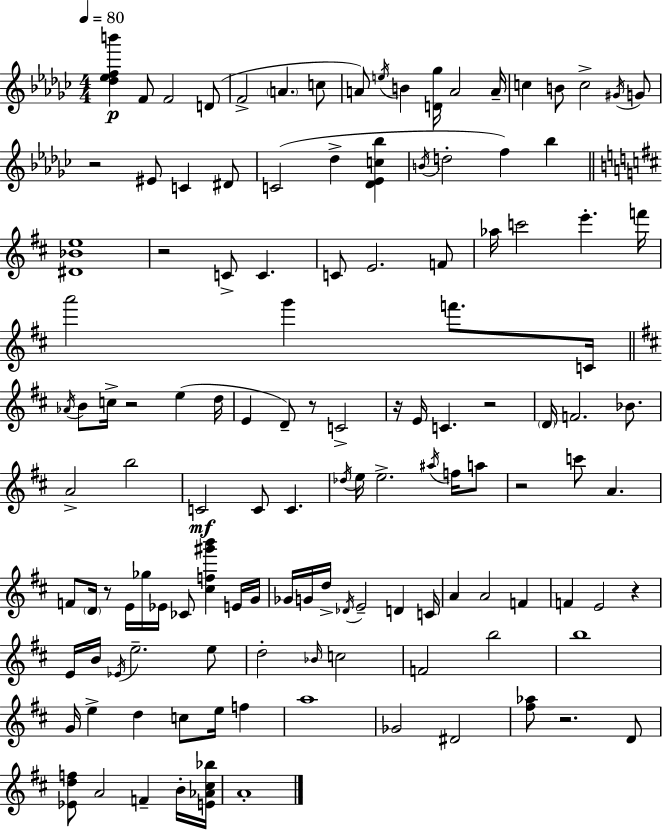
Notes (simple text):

[Db5,Eb5,F5,B6]/q F4/e F4/h D4/e F4/h A4/q. C5/e A4/e {E5/s} B4/q [D4,Gb5]/s A4/h A4/s C5/q B4/e C5/h {G#4/s} G4/e R/h E#4/e C4/q D#4/e C4/h Db5/q [Db4,Eb4,C5,Bb5]/q {B4/s} D5/h F5/q Bb5/q [D#4,Bb4,E5]/w R/h C4/e C4/q. C4/e E4/h. F4/e Ab5/s C6/h E6/q. F6/s A6/h G6/q F6/e. C4/s {Ab4/s} B4/e C5/s R/h E5/q D5/s E4/q D4/e R/e C4/h R/s E4/s C4/q. R/h D4/s F4/h. Bb4/e. A4/h B5/h C4/h C4/e C4/q. {Db5/s} E5/s E5/h. {A#5/s} F5/s A5/e R/h C6/e A4/q. F4/e D4/s R/e E4/s Gb5/s Eb4/s Cb4/e [C#5,F5,G#6,B6]/q E4/s G4/s Gb4/s G4/s D5/s {Db4/s} E4/h D4/q C4/s A4/q A4/h F4/q F4/q E4/h R/q E4/s B4/s {Eb4/s} E5/h. E5/e D5/h {Bb4/s} C5/h F4/h B5/h B5/w G4/s E5/q D5/q C5/e E5/s F5/q A5/w Gb4/h D#4/h [F#5,Ab5]/e R/h. D4/e [Eb4,D5,F5]/e A4/h F4/q B4/s [E4,Ab4,C#5,Bb5]/s A4/w